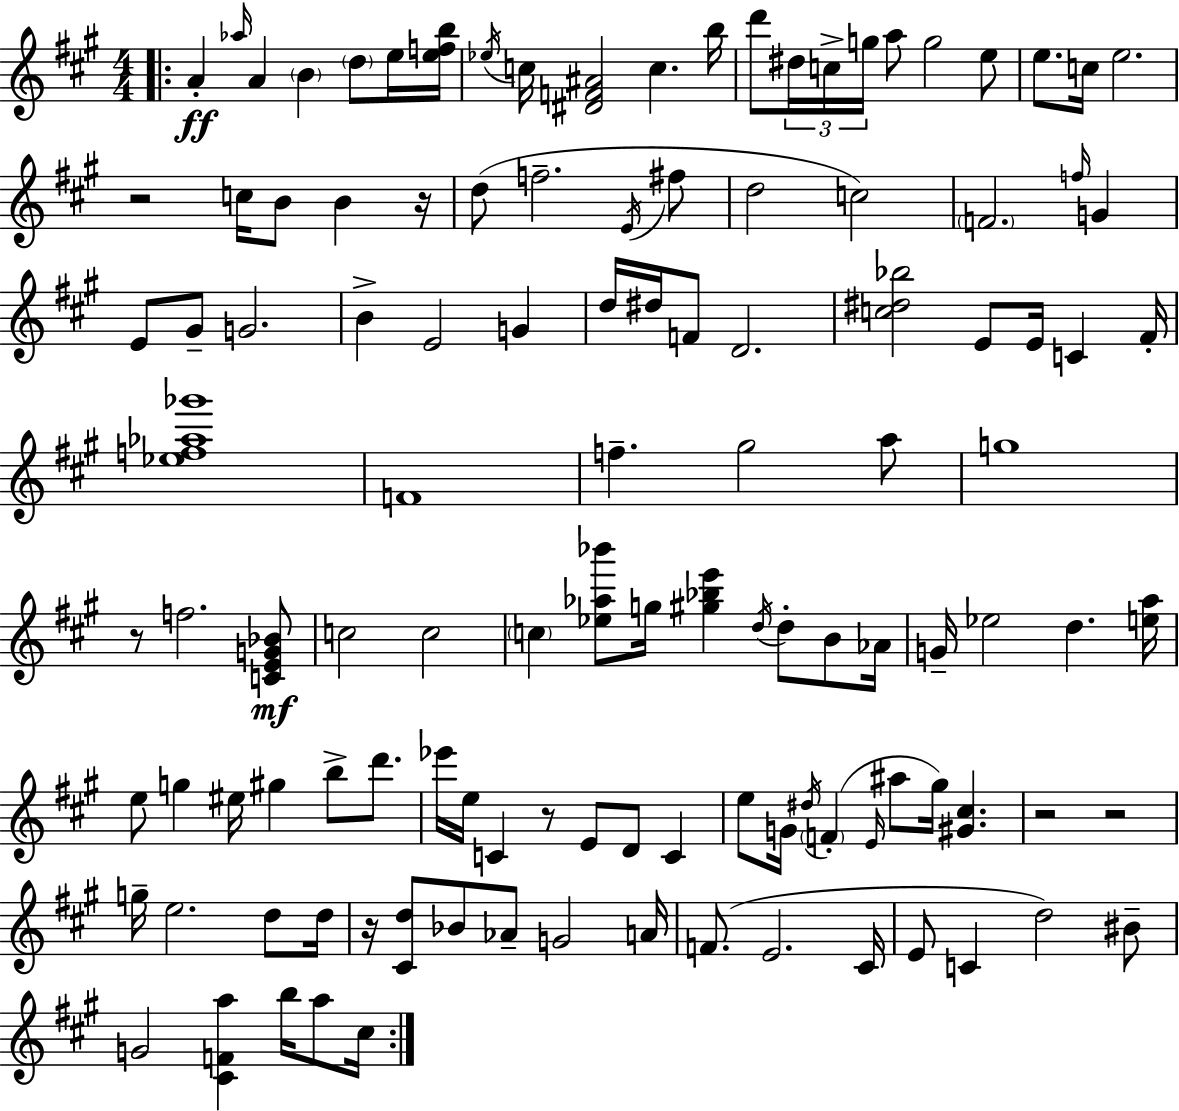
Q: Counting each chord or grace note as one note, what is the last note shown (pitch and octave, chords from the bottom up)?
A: C#5